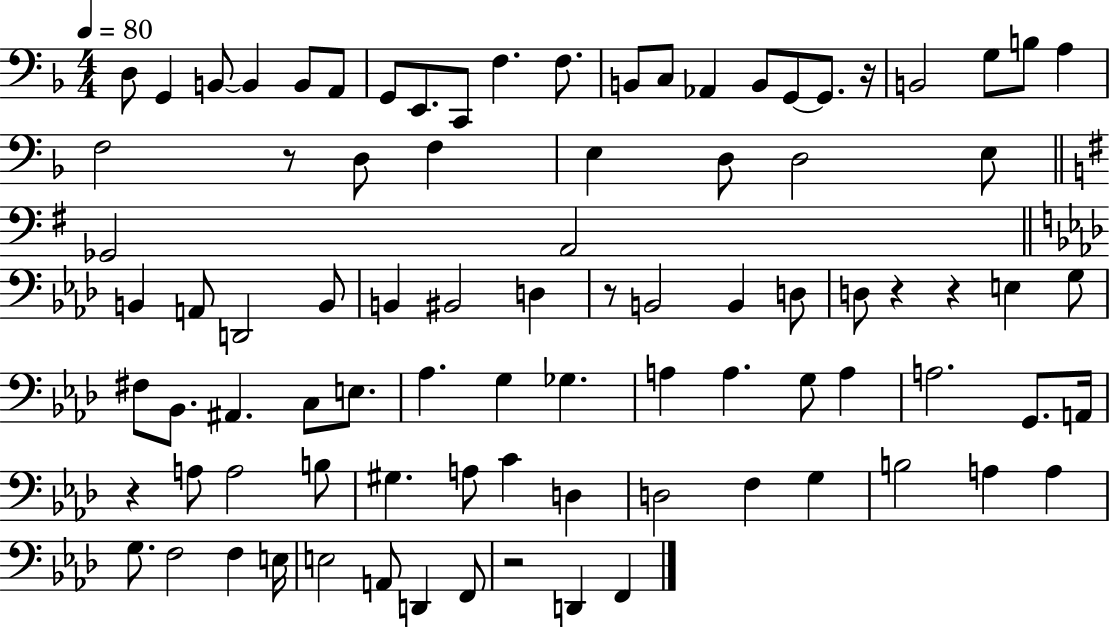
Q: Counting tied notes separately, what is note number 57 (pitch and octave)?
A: G2